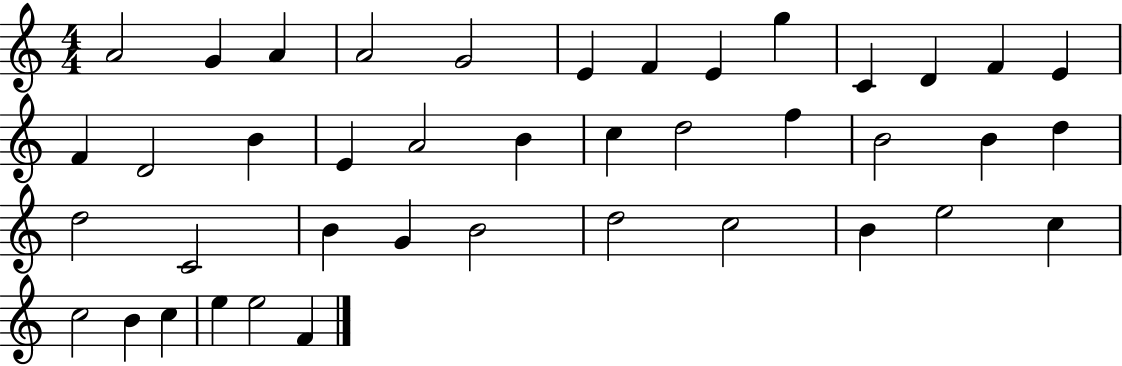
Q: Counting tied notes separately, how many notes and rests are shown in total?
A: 41